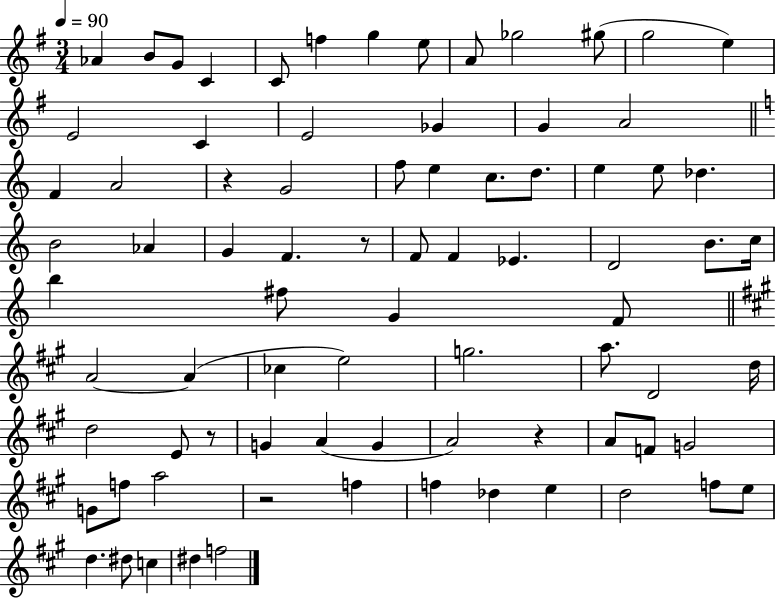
Ab4/q B4/e G4/e C4/q C4/e F5/q G5/q E5/e A4/e Gb5/h G#5/e G5/h E5/q E4/h C4/q E4/h Gb4/q G4/q A4/h F4/q A4/h R/q G4/h F5/e E5/q C5/e. D5/e. E5/q E5/e Db5/q. B4/h Ab4/q G4/q F4/q. R/e F4/e F4/q Eb4/q. D4/h B4/e. C5/s B5/q F#5/e G4/q F4/e A4/h A4/q Cb5/q E5/h G5/h. A5/e. D4/h D5/s D5/h E4/e R/e G4/q A4/q G4/q A4/h R/q A4/e F4/e G4/h G4/e F5/e A5/h R/h F5/q F5/q Db5/q E5/q D5/h F5/e E5/e D5/q. D#5/e C5/q D#5/q F5/h